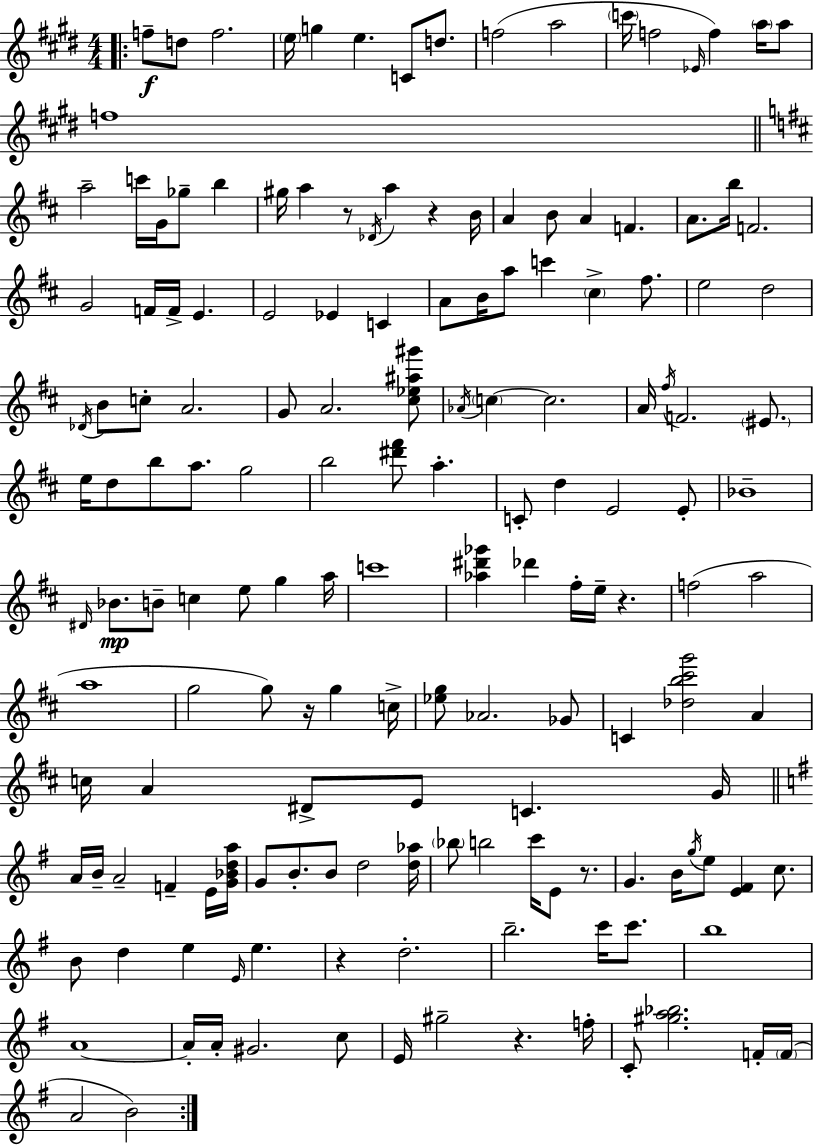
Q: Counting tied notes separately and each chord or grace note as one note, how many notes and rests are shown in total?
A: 159